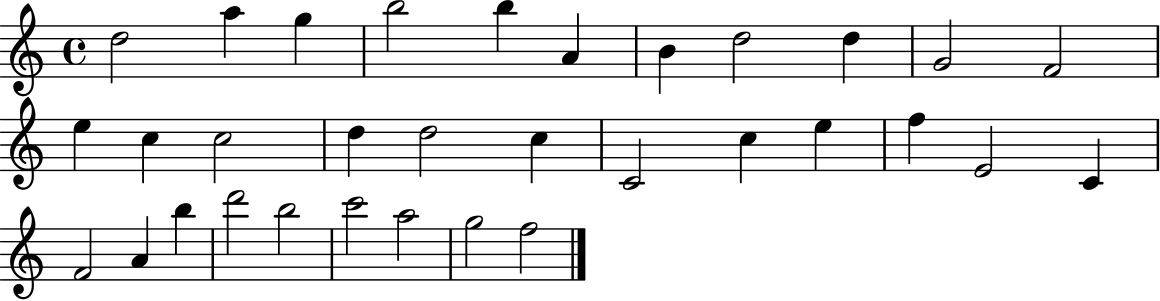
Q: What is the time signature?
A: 4/4